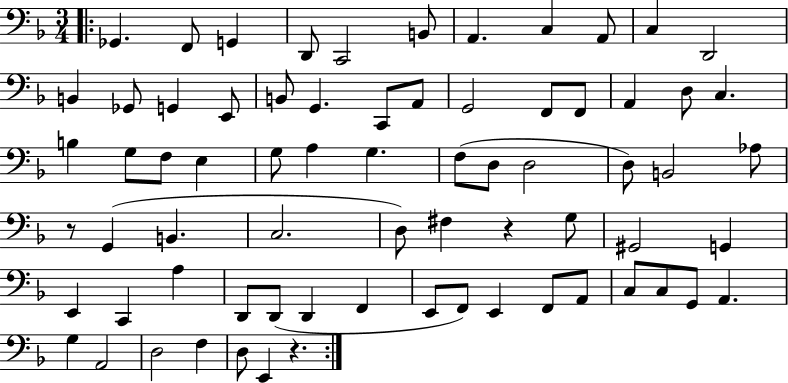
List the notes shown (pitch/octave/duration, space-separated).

Gb2/q. F2/e G2/q D2/e C2/h B2/e A2/q. C3/q A2/e C3/q D2/h B2/q Gb2/e G2/q E2/e B2/e G2/q. C2/e A2/e G2/h F2/e F2/e A2/q D3/e C3/q. B3/q G3/e F3/e E3/q G3/e A3/q G3/q. F3/e D3/e D3/h D3/e B2/h Ab3/e R/e G2/q B2/q. C3/h. D3/e F#3/q R/q G3/e G#2/h G2/q E2/q C2/q A3/q D2/e D2/e D2/q F2/q E2/e F2/e E2/q F2/e A2/e C3/e C3/e G2/e A2/q. G3/q A2/h D3/h F3/q D3/e E2/q R/q.